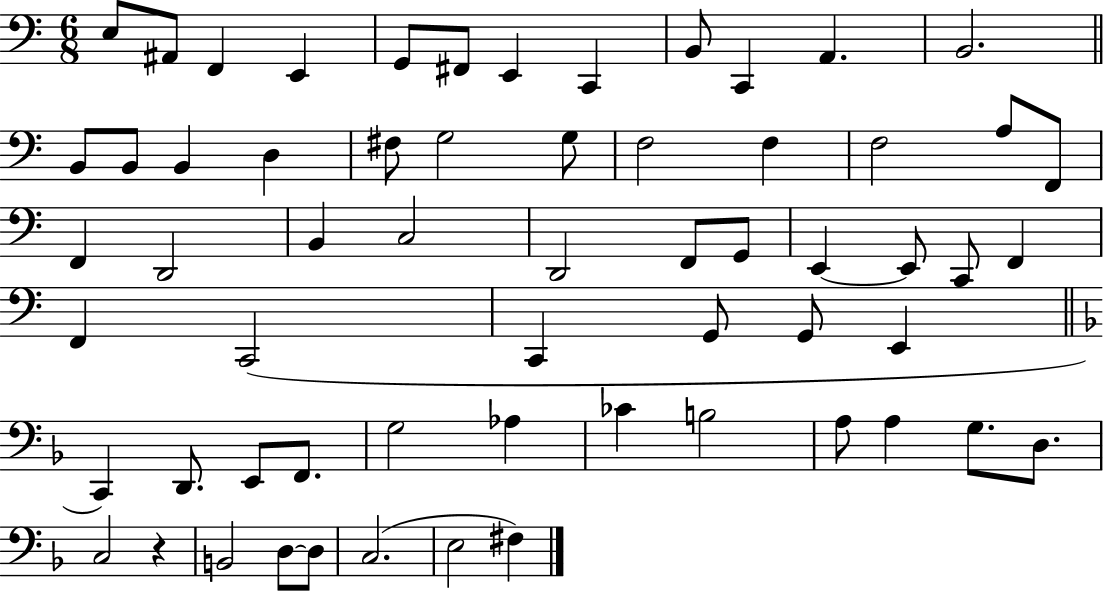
X:1
T:
M:6/8
L:1/8
K:C clef=bass
E, ^A,, F,,2 E,,2 | G,, ^F,, E,,2 C,,2 | B,, C,,2 A,,3 | B,,6 ||
K:Am clef=bass
B,, B,, B,,2 D,2 | ^F, G,4 G, | F,4 F,2 | F,4 A, F,, |
F,,2 D,,4 | B,,2 C,4 | D,,4 F,, G,, | E,,2- E,, C,, F,,2 |
F,,2 (C,,4 | C,,2 G,, G,, E,,2 ||
K:F clef=bass
C,,2) D,,3/2 E,, F,,3/2 | G,4 _A,2 | _C2 =B,4 | A, A,2 G,3/2 D,3/2 |
C,4 z2 | =B,,4 D,- D, | (C,6 | E,4 ^F,2) |]